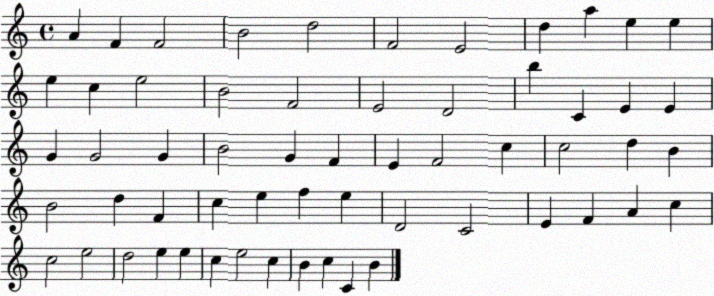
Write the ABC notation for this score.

X:1
T:
M:C
L:1/8
K:C
A2 F2 F4 | B4 d4 | F4 E4 | d2 a2 e2 e2 |
e2 c2 e4 | B4 F4 | E4 D4 | b2 C2 E2 E2 |
G2 G4 G2 | B4 G2 F2 | E2 F4 c2 | c4 d2 B2 |
B4 d2 F2 | c2 e2 f2 e2 | D4 C4 | E2 F2 A2 c2 |
c4 e4 | d4 e2 e2 | c2 e4 c2 | B2 c2 C2 B2 |]